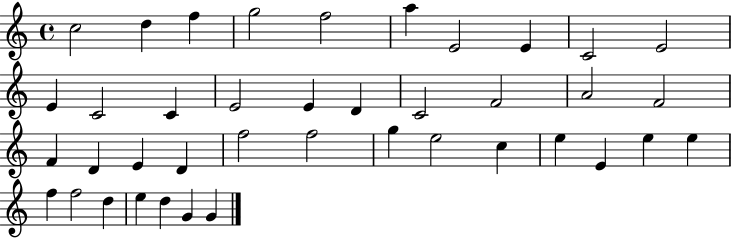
{
  \clef treble
  \time 4/4
  \defaultTimeSignature
  \key c \major
  c''2 d''4 f''4 | g''2 f''2 | a''4 e'2 e'4 | c'2 e'2 | \break e'4 c'2 c'4 | e'2 e'4 d'4 | c'2 f'2 | a'2 f'2 | \break f'4 d'4 e'4 d'4 | f''2 f''2 | g''4 e''2 c''4 | e''4 e'4 e''4 e''4 | \break f''4 f''2 d''4 | e''4 d''4 g'4 g'4 | \bar "|."
}